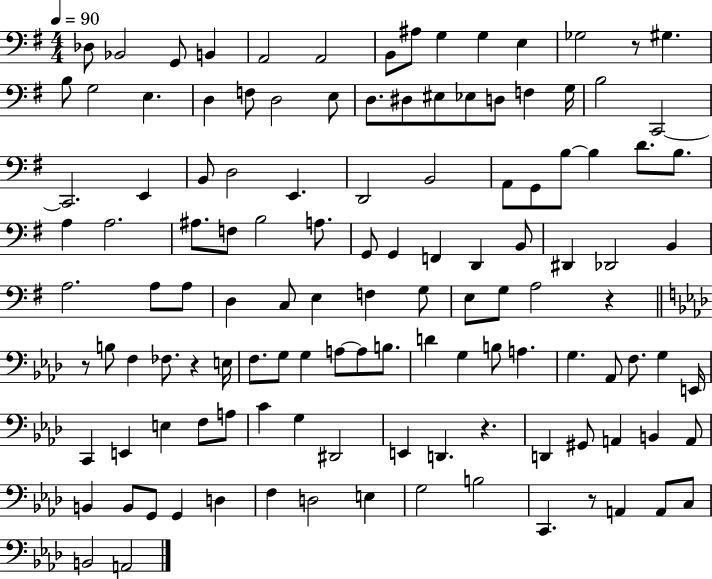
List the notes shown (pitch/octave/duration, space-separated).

Db3/e Bb2/h G2/e B2/q A2/h A2/h B2/e A#3/e G3/q G3/q E3/q Gb3/h R/e G#3/q. B3/e G3/h E3/q. D3/q F3/e D3/h E3/e D3/e. D#3/e E#3/e Eb3/e D3/e F3/q G3/s B3/h C2/h C2/h. E2/q B2/e D3/h E2/q. D2/h B2/h A2/e G2/e B3/e B3/q D4/e. B3/e. A3/q A3/h. A#3/e. F3/e B3/h A3/e. G2/e G2/q F2/q D2/q B2/e D#2/q Db2/h B2/q A3/h. A3/e A3/e D3/q C3/e E3/q F3/q G3/e E3/e G3/e A3/h R/q R/e B3/e F3/q Fb3/e. R/q E3/s F3/e. G3/e G3/q A3/e A3/e B3/e. D4/q G3/q B3/e A3/q. G3/q. Ab2/e F3/e. G3/q E2/s C2/q E2/q E3/q F3/e A3/e C4/q G3/q D#2/h E2/q D2/q. R/q. D2/q G#2/e A2/q B2/q A2/e B2/q B2/e G2/e G2/q D3/q F3/q D3/h E3/q G3/h B3/h C2/q. R/e A2/q A2/e C3/e B2/h A2/h